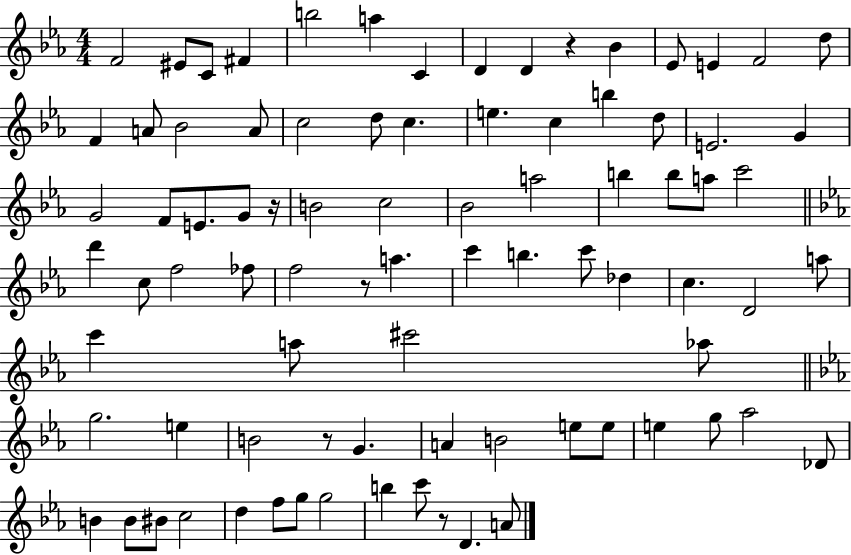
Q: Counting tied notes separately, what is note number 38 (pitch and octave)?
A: A5